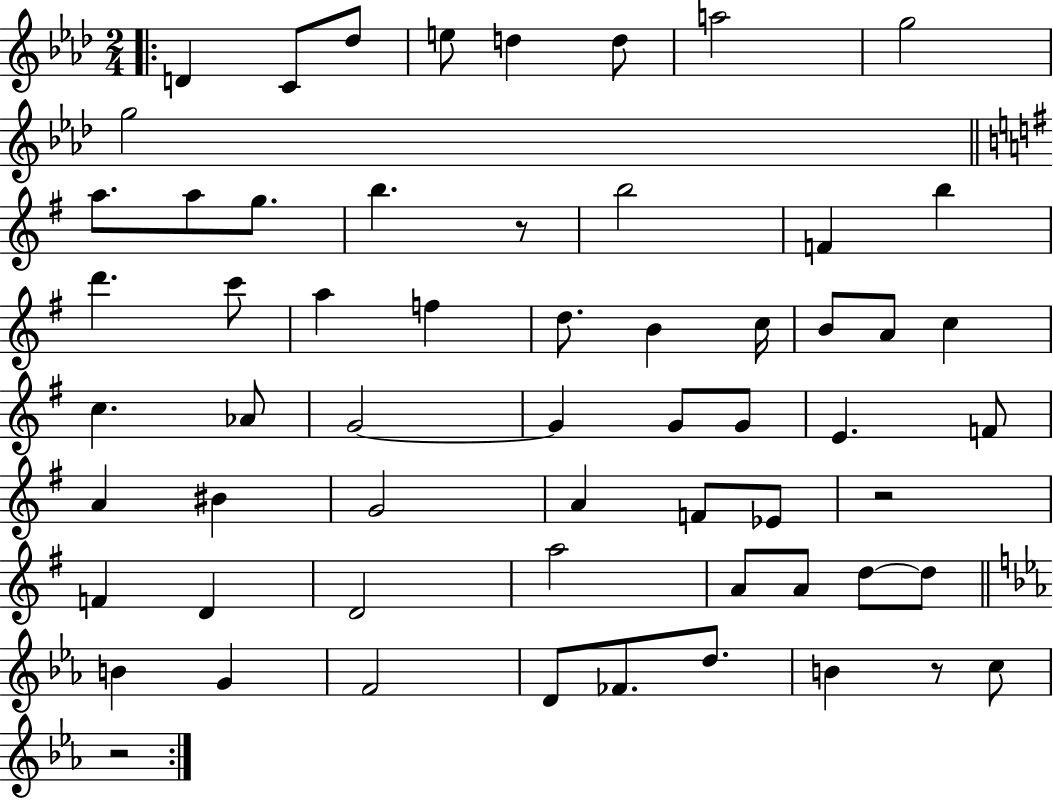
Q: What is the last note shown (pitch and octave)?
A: C5